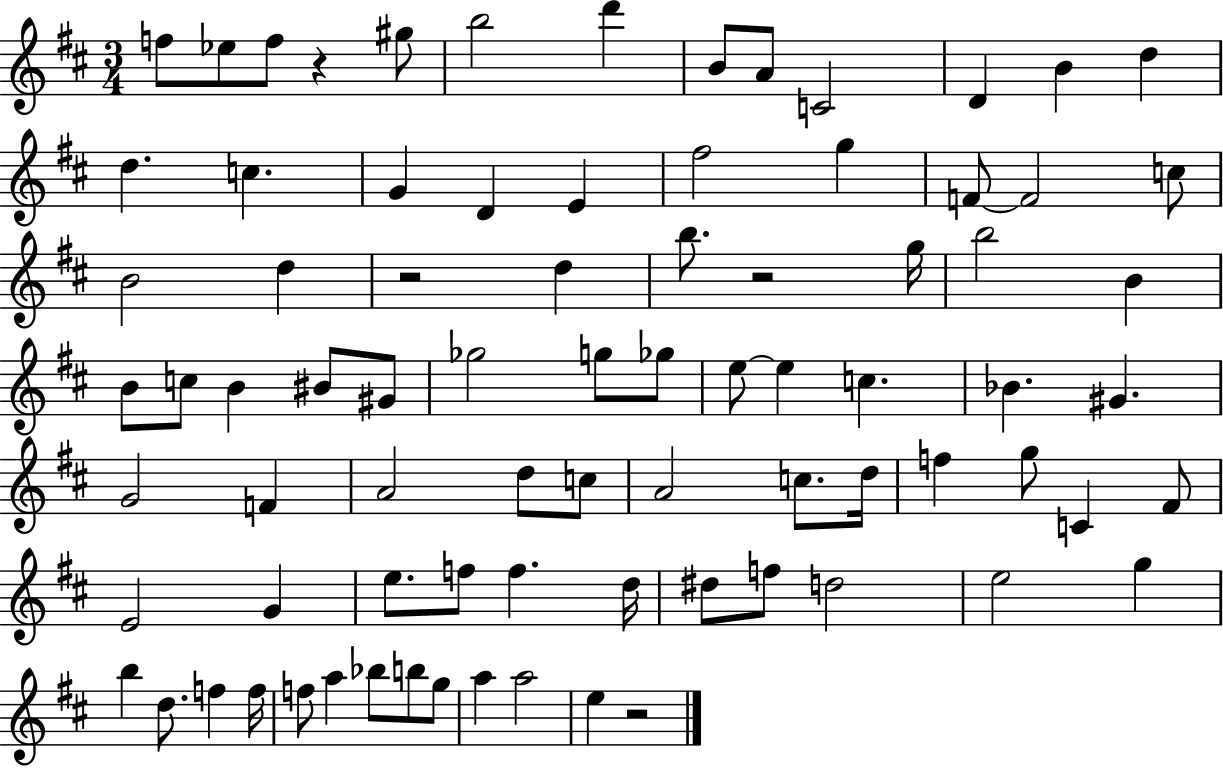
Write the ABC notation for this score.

X:1
T:
M:3/4
L:1/8
K:D
=f _e =f z2 ^g | b4 d'2 | B A =C4 | D2 B2 d2 |
d3 =c3 | G2 D2 E2 | f4 g2 | =F- =F4 =c |
B4 d2 | z4 d2 | b3/2 z4 g/2 | b4 B2 |
B =c B2 ^B ^G | _g4 =g _g | e- e2 =c3 | _B3 ^G3 |
G4 =F2 | A4 d =c | A4 =c3/2 d/2 | =f2 g =C2 ^F |
E4 G2 | e3/2 =f =f3 d/2 | ^d =f =d4 | e4 g2 |
b2 d3/2 =f2 =f/2 | =f a2 _b =b g | a2 a4 | e2 z4 |]